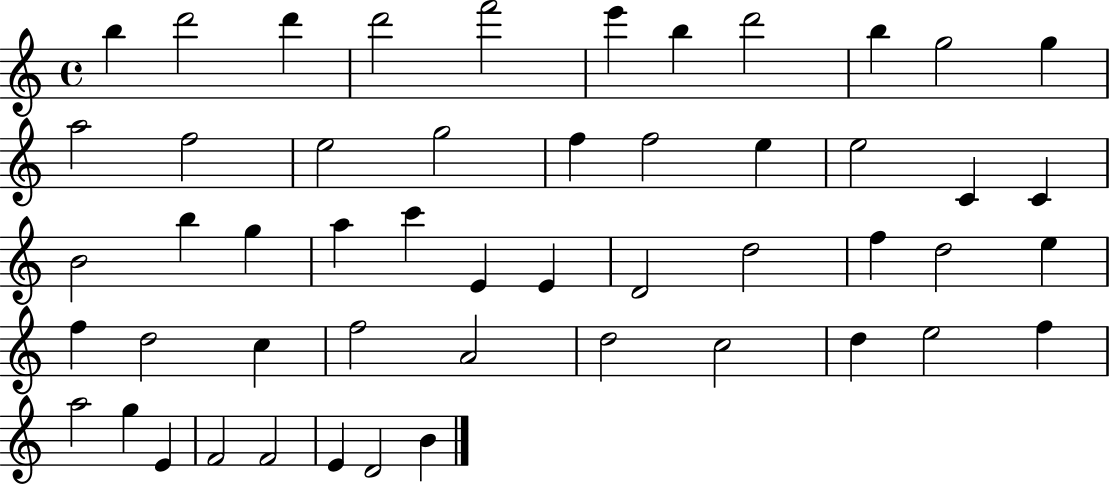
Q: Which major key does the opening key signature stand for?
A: C major